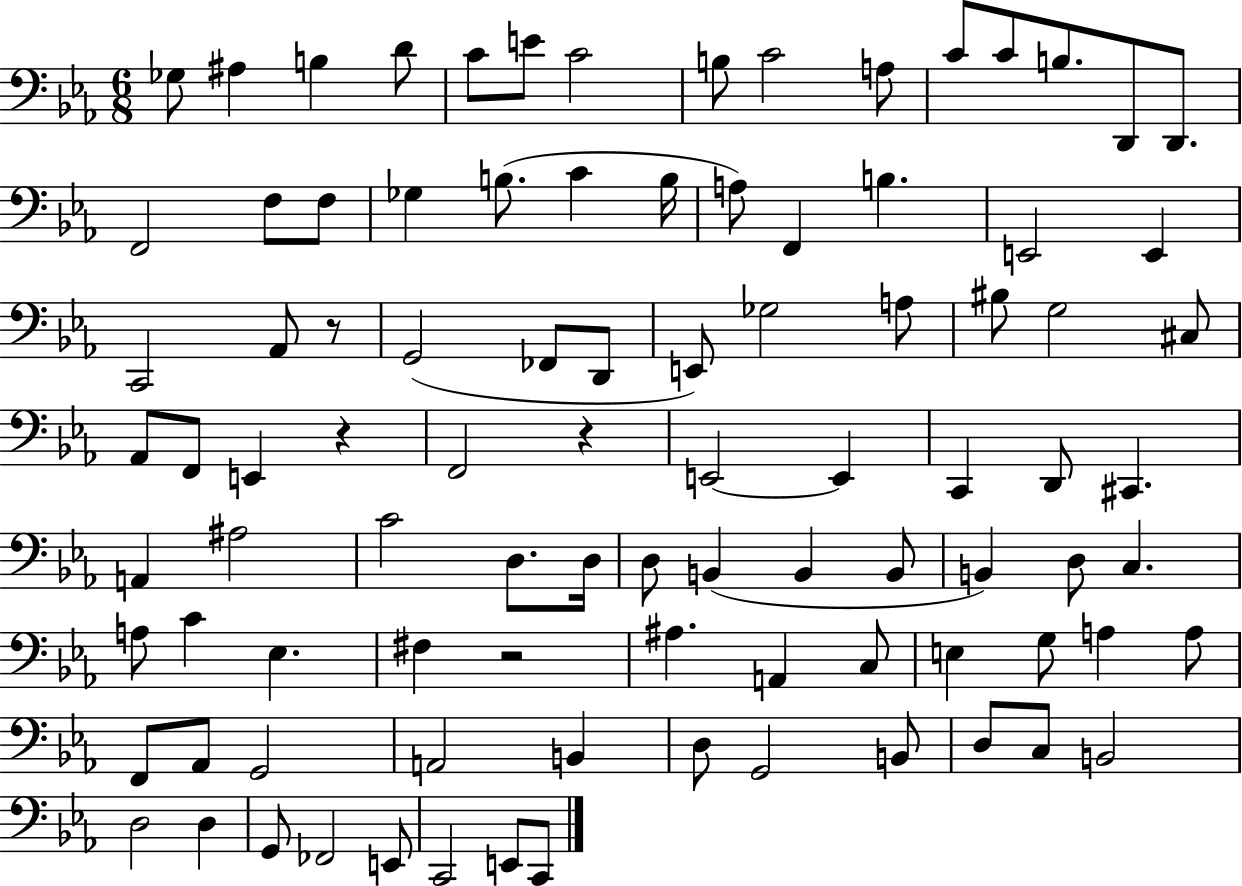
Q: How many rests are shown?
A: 4